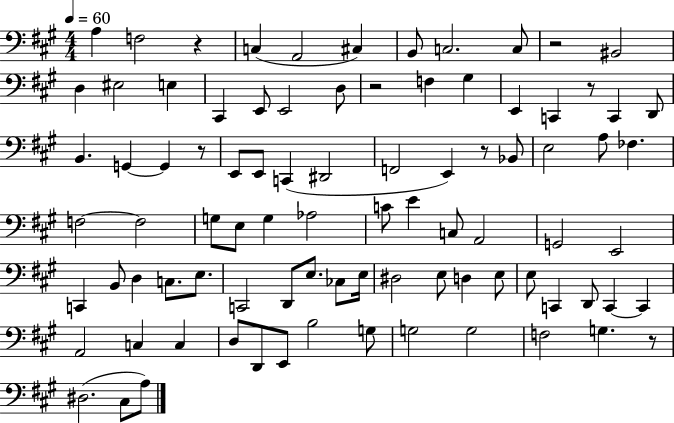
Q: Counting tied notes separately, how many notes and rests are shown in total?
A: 88